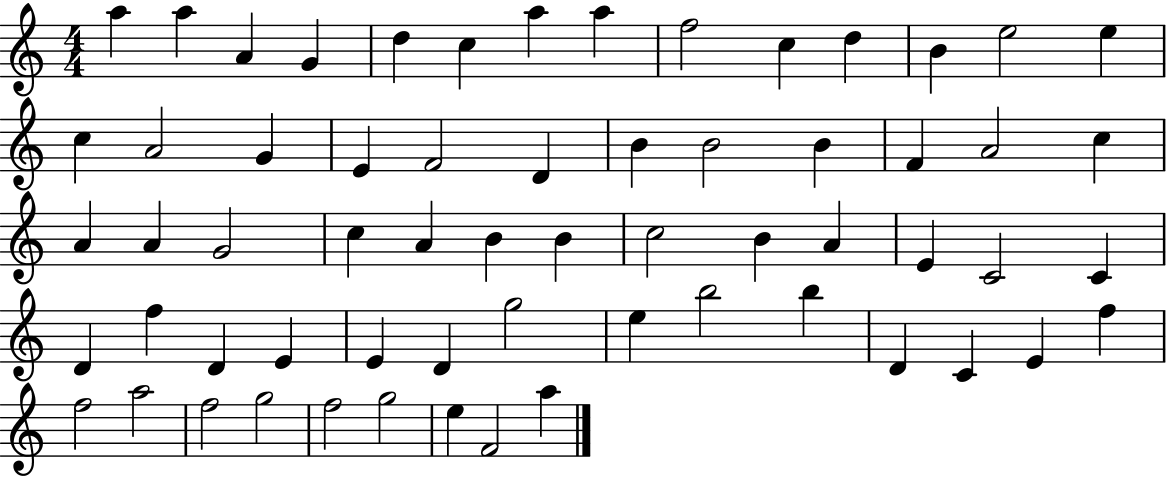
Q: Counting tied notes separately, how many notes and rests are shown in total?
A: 62